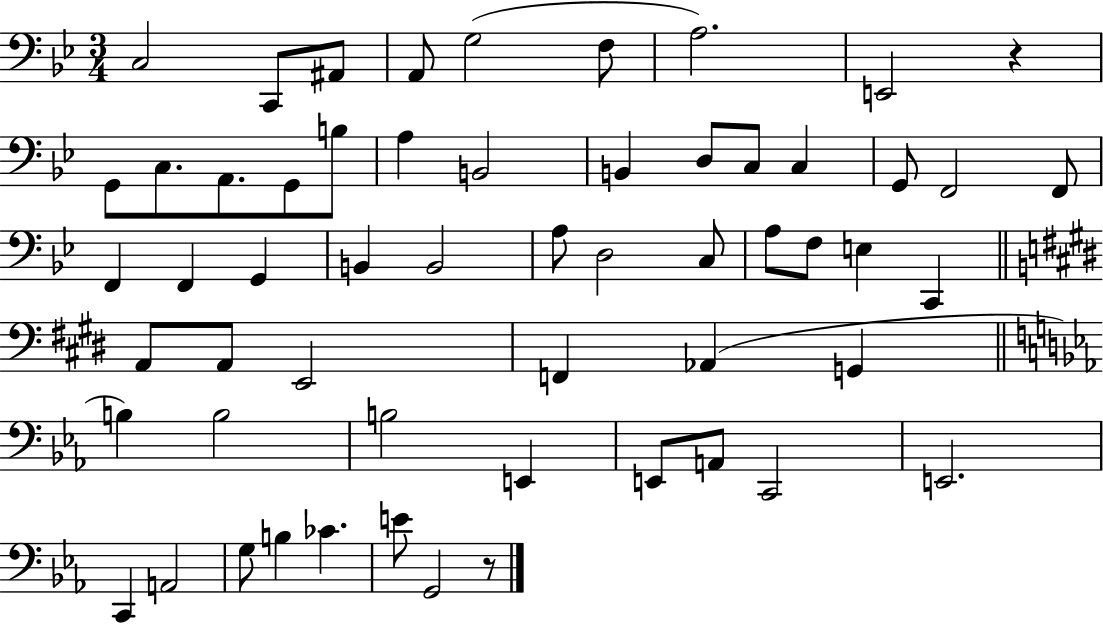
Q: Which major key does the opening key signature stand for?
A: Bb major